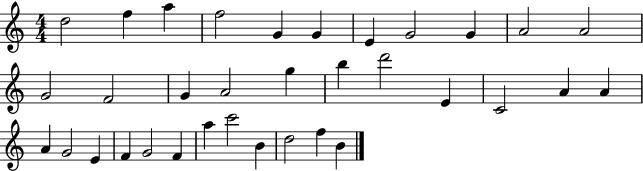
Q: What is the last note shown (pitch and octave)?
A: B4